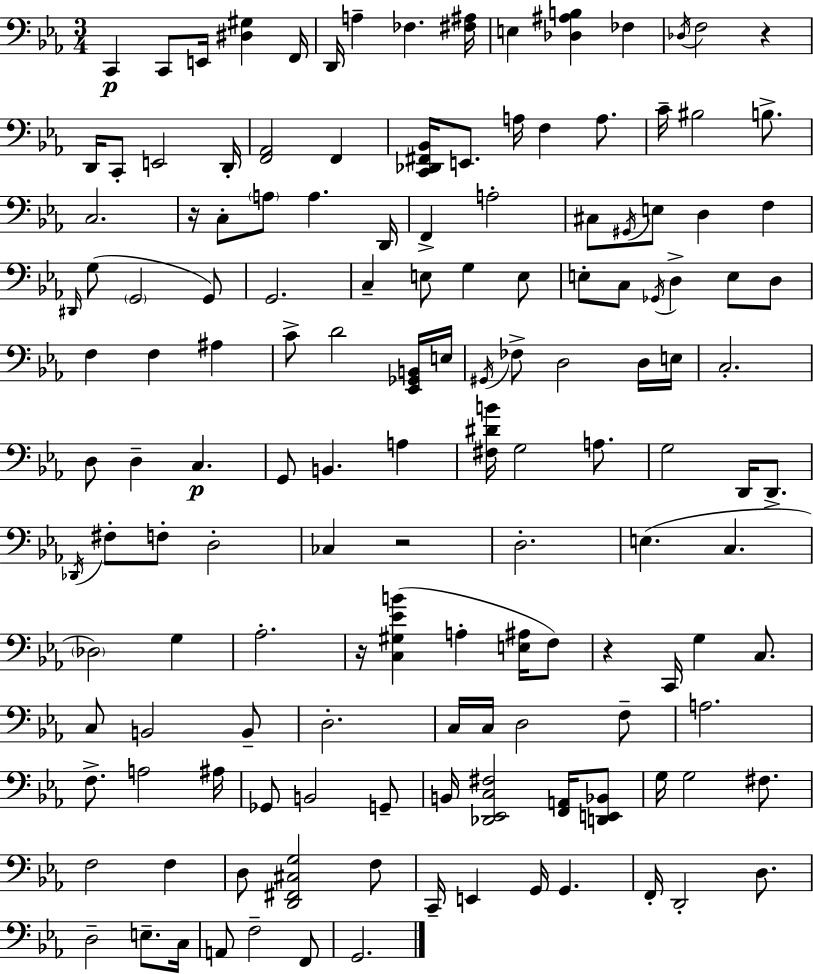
C2/q C2/e E2/s [D#3,G#3]/q F2/s D2/s A3/q Fb3/q. [F#3,A#3]/s E3/q [Db3,A#3,B3]/q Fb3/q {Db3/s} F3/h R/q D2/s C2/e E2/h D2/s [F2,Ab2]/h F2/q [C2,Db2,F#2,Bb2]/s E2/e. A3/s F3/q A3/e. C4/s B#3/h B3/e. C3/h. R/s C3/e A3/e A3/q. D2/s F2/q A3/h C#3/e {G#2/s} E3/e D3/q F3/q {D#2/s} G3/e G2/h G2/e G2/h. C3/q E3/e G3/q E3/e E3/e C3/e {Gb2/s} D3/q E3/e D3/e F3/q F3/q A#3/q C4/e D4/h [Eb2,Gb2,B2]/s E3/s {G#2/s} Fb3/e D3/h D3/s E3/s C3/h. D3/e D3/q C3/q. G2/e B2/q. A3/q [F#3,D#4,B4]/s G3/h A3/e. G3/h D2/s D2/e. {Db2/s} F#3/e F3/e D3/h Cb3/q R/h D3/h. E3/q. C3/q. Db3/h G3/q Ab3/h. R/s [C3,G#3,Eb4,B4]/q A3/q [E3,A#3]/s F3/e R/q C2/s G3/q C3/e. C3/e B2/h B2/e D3/h. C3/s C3/s D3/h F3/e A3/h. F3/e. A3/h A#3/s Gb2/e B2/h G2/e B2/s [Db2,Eb2,C3,F#3]/h [F2,A2]/s [D2,E2,Bb2]/e G3/s G3/h F#3/e. F3/h F3/q D3/e [D2,F#2,C#3,G3]/h F3/e C2/s E2/q G2/s G2/q. F2/s D2/h D3/e. D3/h E3/e. C3/s A2/e F3/h F2/e G2/h.